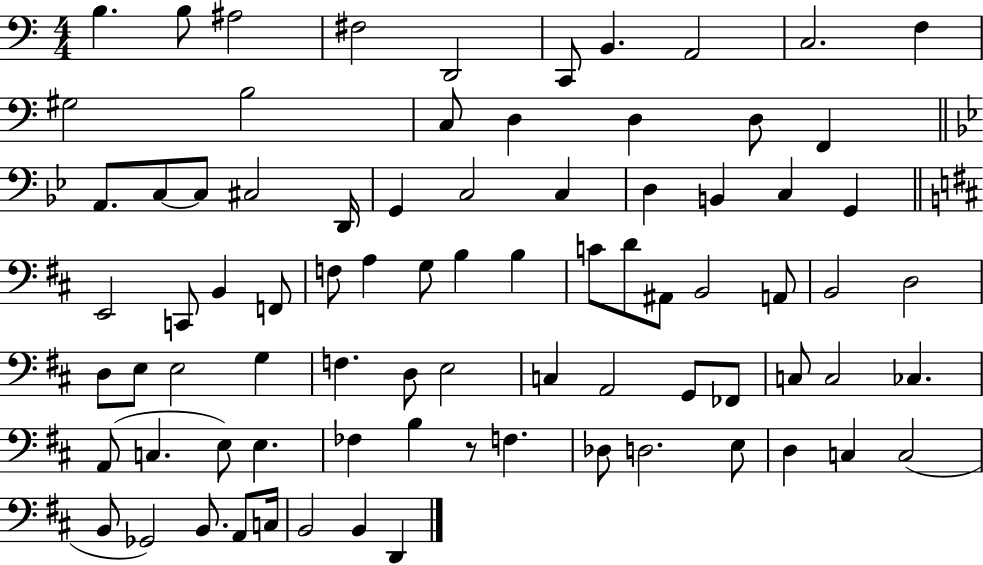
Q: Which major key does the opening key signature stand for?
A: C major